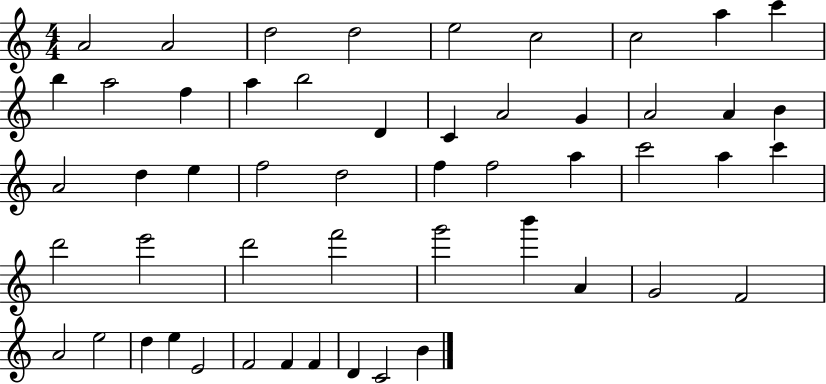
{
  \clef treble
  \numericTimeSignature
  \time 4/4
  \key c \major
  a'2 a'2 | d''2 d''2 | e''2 c''2 | c''2 a''4 c'''4 | \break b''4 a''2 f''4 | a''4 b''2 d'4 | c'4 a'2 g'4 | a'2 a'4 b'4 | \break a'2 d''4 e''4 | f''2 d''2 | f''4 f''2 a''4 | c'''2 a''4 c'''4 | \break d'''2 e'''2 | d'''2 f'''2 | g'''2 b'''4 a'4 | g'2 f'2 | \break a'2 e''2 | d''4 e''4 e'2 | f'2 f'4 f'4 | d'4 c'2 b'4 | \break \bar "|."
}